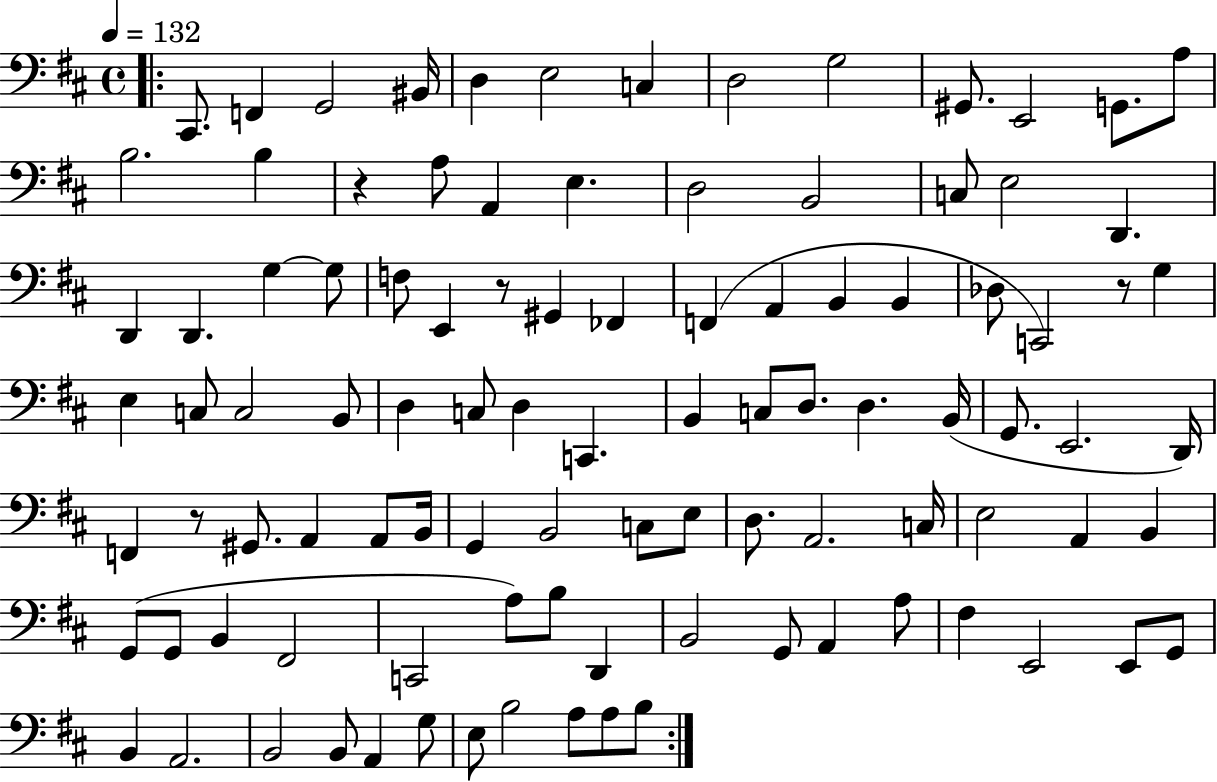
C#2/e. F2/q G2/h B#2/s D3/q E3/h C3/q D3/h G3/h G#2/e. E2/h G2/e. A3/e B3/h. B3/q R/q A3/e A2/q E3/q. D3/h B2/h C3/e E3/h D2/q. D2/q D2/q. G3/q G3/e F3/e E2/q R/e G#2/q Fb2/q F2/q A2/q B2/q B2/q Db3/e C2/h R/e G3/q E3/q C3/e C3/h B2/e D3/q C3/e D3/q C2/q. B2/q C3/e D3/e. D3/q. B2/s G2/e. E2/h. D2/s F2/q R/e G#2/e. A2/q A2/e B2/s G2/q B2/h C3/e E3/e D3/e. A2/h. C3/s E3/h A2/q B2/q G2/e G2/e B2/q F#2/h C2/h A3/e B3/e D2/q B2/h G2/e A2/q A3/e F#3/q E2/h E2/e G2/e B2/q A2/h. B2/h B2/e A2/q G3/e E3/e B3/h A3/e A3/e B3/e